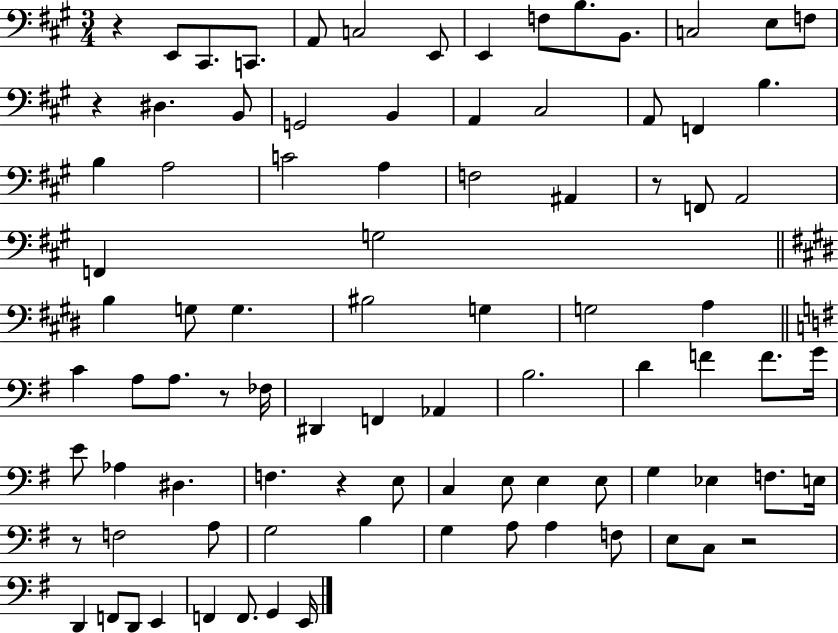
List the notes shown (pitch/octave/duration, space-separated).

R/q E2/e C#2/e. C2/e. A2/e C3/h E2/e E2/q F3/e B3/e. B2/e. C3/h E3/e F3/e R/q D#3/q. B2/e G2/h B2/q A2/q C#3/h A2/e F2/q B3/q. B3/q A3/h C4/h A3/q F3/h A#2/q R/e F2/e A2/h F2/q G3/h B3/q G3/e G3/q. B#3/h G3/q G3/h A3/q C4/q A3/e A3/e. R/e Fb3/s D#2/q F2/q Ab2/q B3/h. D4/q F4/q F4/e. G4/s E4/e Ab3/q D#3/q. F3/q. R/q E3/e C3/q E3/e E3/q E3/e G3/q Eb3/q F3/e. E3/s R/e F3/h A3/e G3/h B3/q G3/q A3/e A3/q F3/e E3/e C3/e R/h D2/q F2/e D2/e E2/q F2/q F2/e. G2/q E2/s